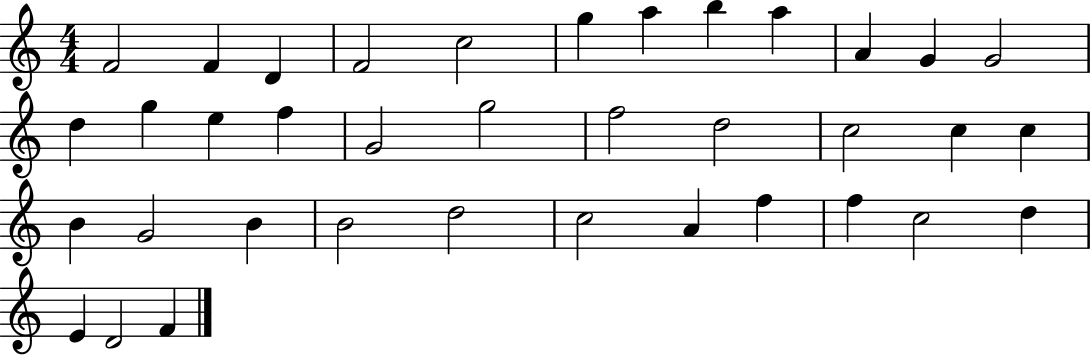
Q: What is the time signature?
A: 4/4